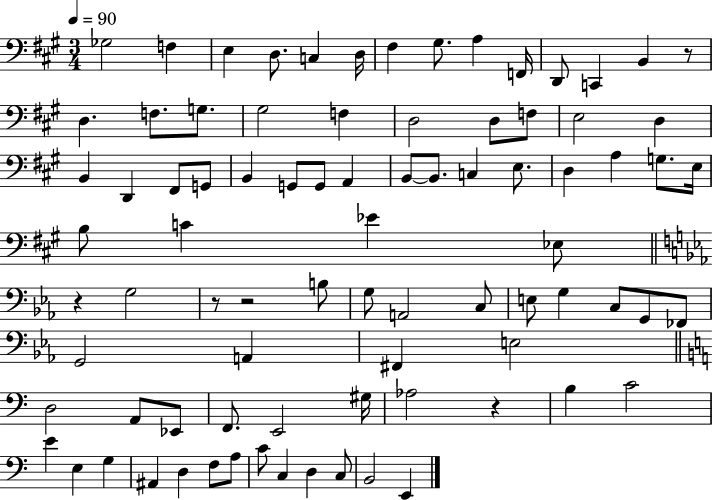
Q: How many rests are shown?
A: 5